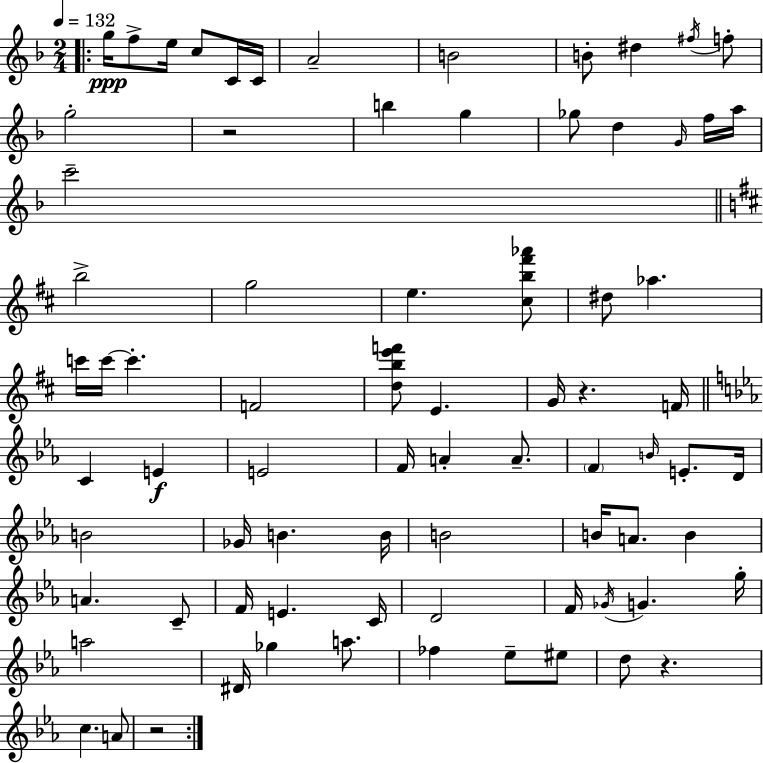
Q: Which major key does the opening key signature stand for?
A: F major